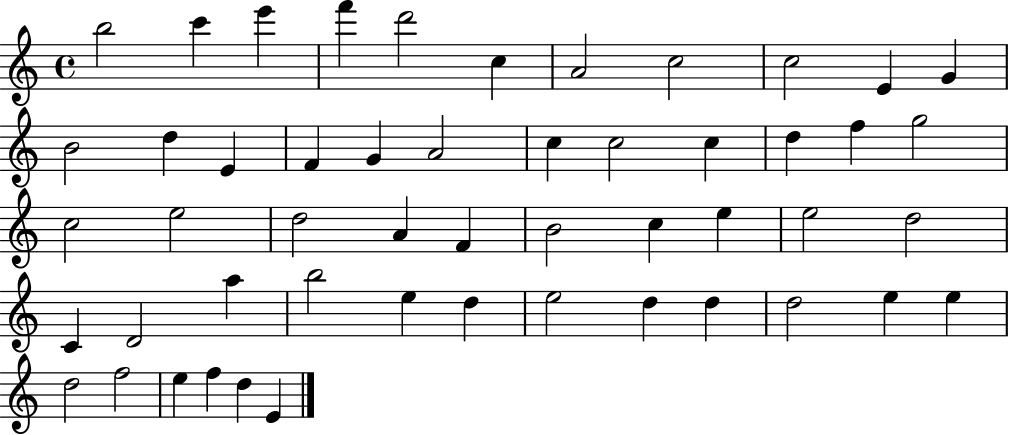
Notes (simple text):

B5/h C6/q E6/q F6/q D6/h C5/q A4/h C5/h C5/h E4/q G4/q B4/h D5/q E4/q F4/q G4/q A4/h C5/q C5/h C5/q D5/q F5/q G5/h C5/h E5/h D5/h A4/q F4/q B4/h C5/q E5/q E5/h D5/h C4/q D4/h A5/q B5/h E5/q D5/q E5/h D5/q D5/q D5/h E5/q E5/q D5/h F5/h E5/q F5/q D5/q E4/q